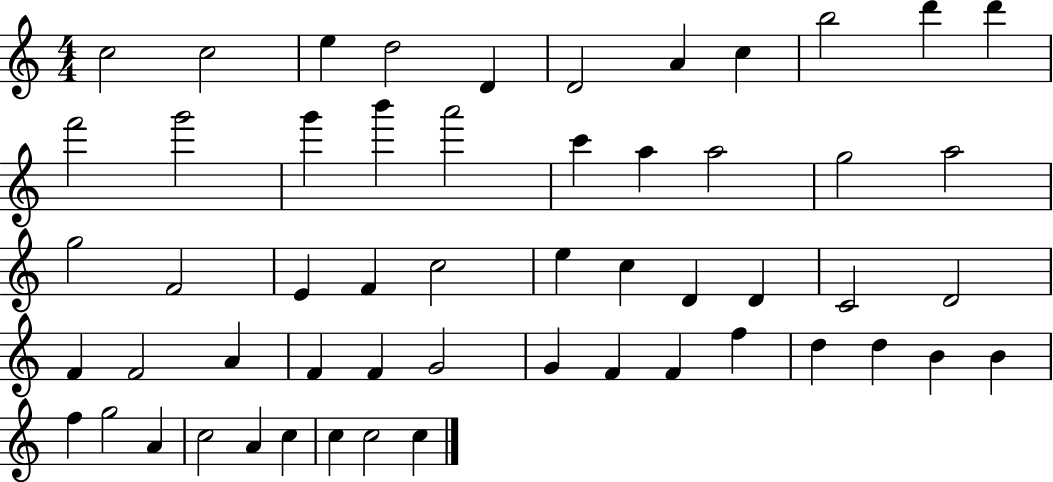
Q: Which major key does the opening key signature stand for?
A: C major